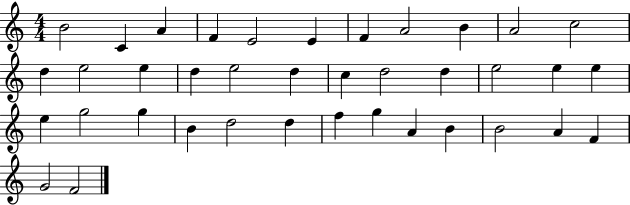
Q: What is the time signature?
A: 4/4